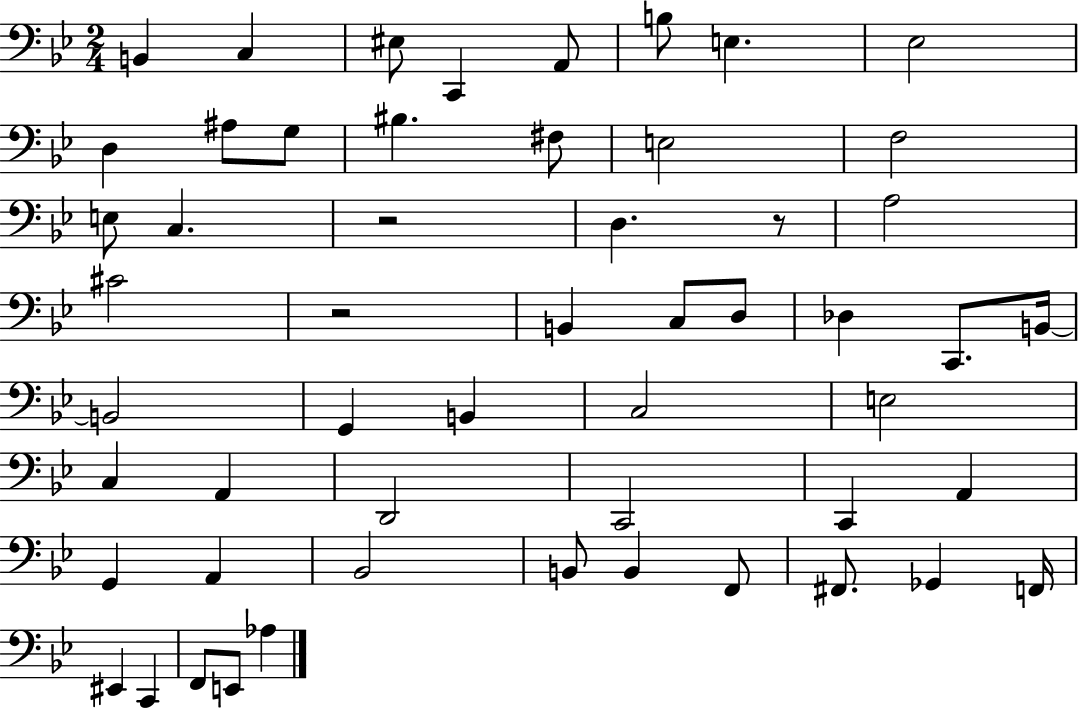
{
  \clef bass
  \numericTimeSignature
  \time 2/4
  \key bes \major
  b,4 c4 | eis8 c,4 a,8 | b8 e4. | ees2 | \break d4 ais8 g8 | bis4. fis8 | e2 | f2 | \break e8 c4. | r2 | d4. r8 | a2 | \break cis'2 | r2 | b,4 c8 d8 | des4 c,8. b,16~ | \break b,2 | g,4 b,4 | c2 | e2 | \break c4 a,4 | d,2 | c,2 | c,4 a,4 | \break g,4 a,4 | bes,2 | b,8 b,4 f,8 | fis,8. ges,4 f,16 | \break eis,4 c,4 | f,8 e,8 aes4 | \bar "|."
}